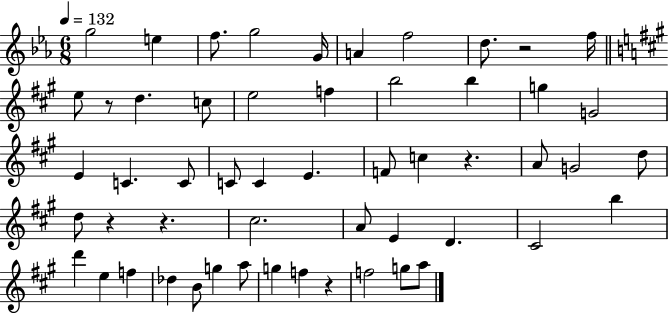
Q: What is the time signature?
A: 6/8